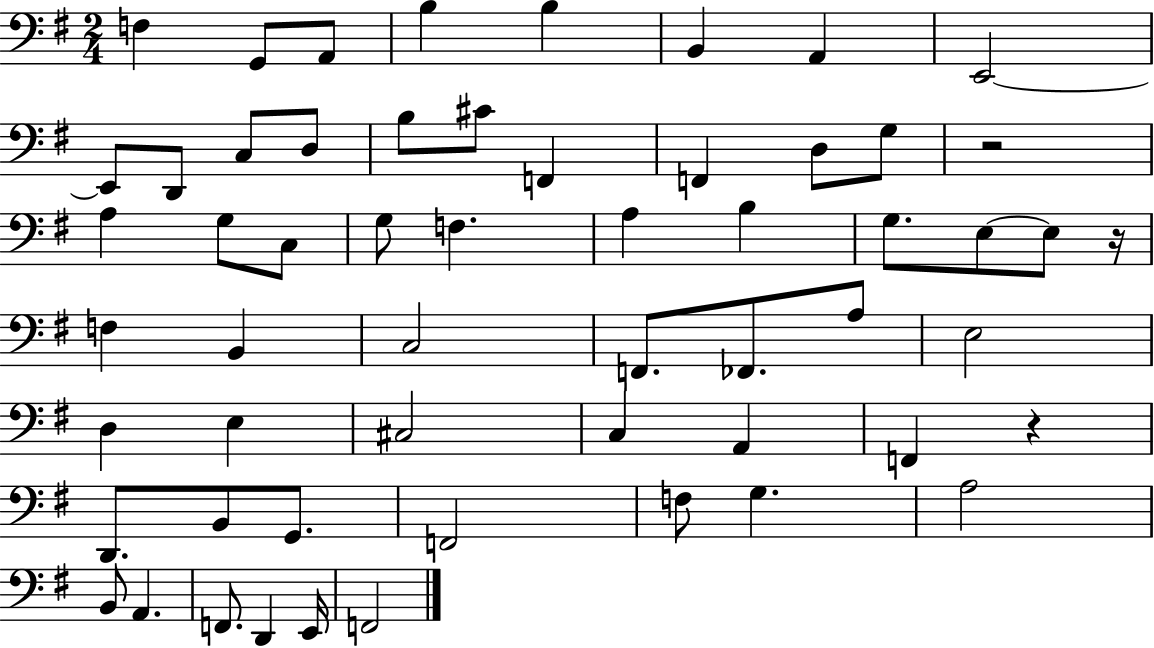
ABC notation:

X:1
T:
M:2/4
L:1/8
K:G clef=bass
=F,2 G,, A,, | B,2 B,2 | B,,2 A,,2 | E,,4- |
E,, D,, C, D, | B, ^C =F,,2 | =F,,2 D, G, | z4 |
A,2 G, C, | G, =F,3 | A,2 B,2 | G,3/2 E,- E, z/2 |
=F,2 B,,2 | C,4 | =F,,3/2 _F,,3/2 A, | E,4 |
D,2 E,2 | ^C,4 | C,2 A,,2 | =F,,2 z2 |
D,,3/2 B,, G,,3/2 | =F,,4 | =F, G,3 | A,4 |
B,, A,,3 | =F,,3/2 D,,2 E,,/2 | =F,,4 |]